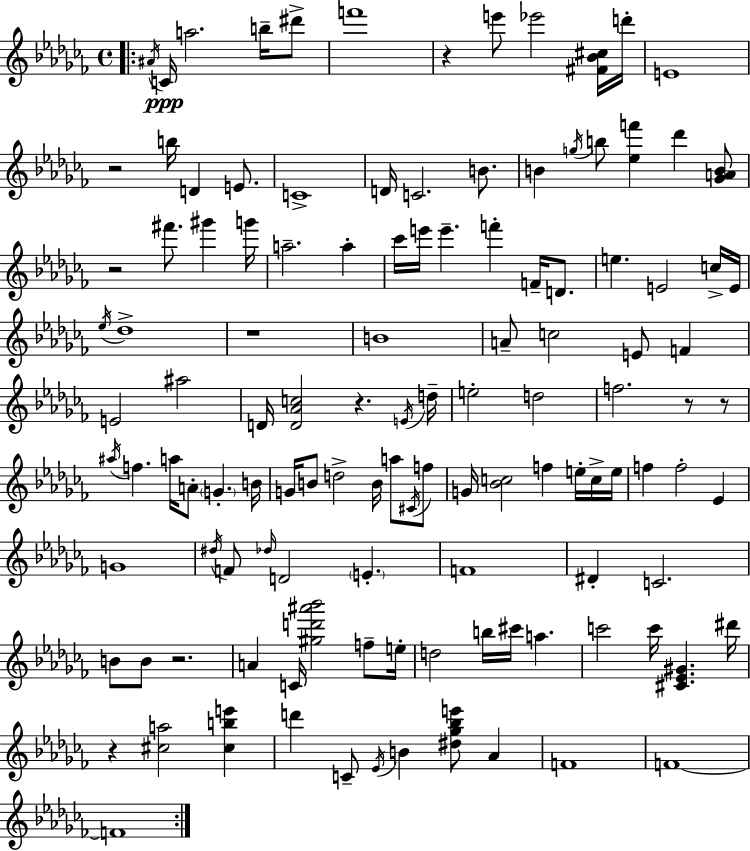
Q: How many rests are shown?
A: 9